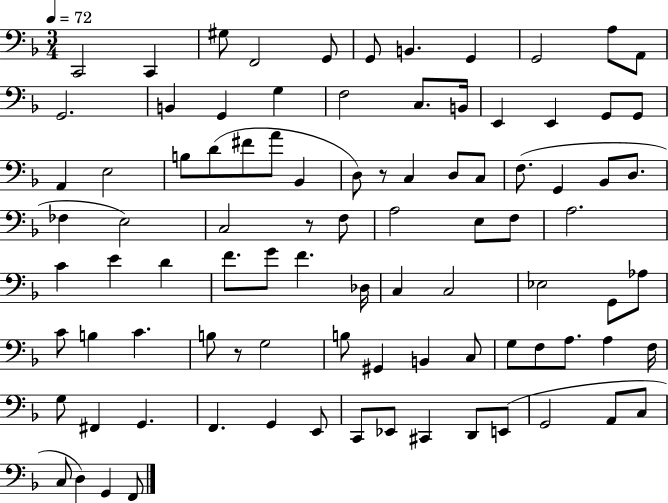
{
  \clef bass
  \numericTimeSignature
  \time 3/4
  \key f \major
  \tempo 4 = 72
  c,2 c,4 | gis8 f,2 g,8 | g,8 b,4. g,4 | g,2 a8 a,8 | \break g,2. | b,4 g,4 g4 | f2 c8. b,16 | e,4 e,4 g,8 g,8 | \break a,4 e2 | b8 d'8( fis'8 a'8 bes,4 | d8) r8 c4 d8 c8 | f8.( g,4 bes,8 d8. | \break fes4 e2) | c2 r8 f8 | a2 e8 f8 | a2. | \break c'4 e'4 d'4 | f'8. g'8 f'4. des16 | c4 c2 | ees2 g,8 aes8 | \break c'8 b4 c'4. | b8 r8 g2 | b8 gis,4 b,4 c8 | g8 f8 a8. a4 f16 | \break g8 fis,4 g,4. | f,4. g,4 e,8 | c,8 ees,8 cis,4 d,8 e,8( | g,2 a,8 c8 | \break c8 d4) g,4 f,8 | \bar "|."
}